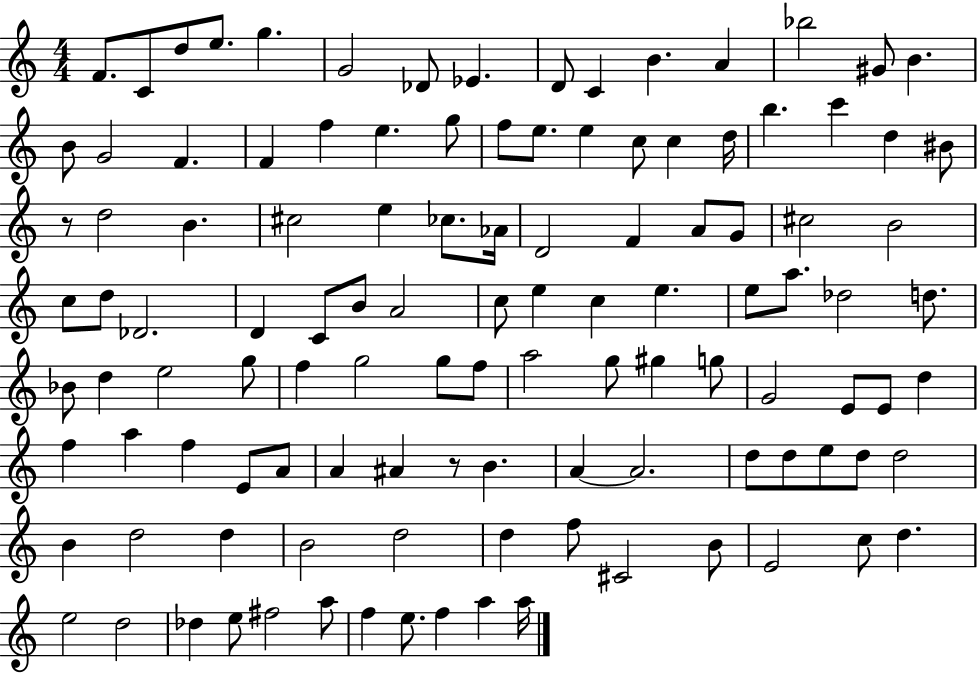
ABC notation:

X:1
T:
M:4/4
L:1/8
K:C
F3/2 C d e3/2 g3 | G4 _D _E3 | D C2 B3 A2 | _b4 ^G =B3 |
B G4 F3 | F2 f2 e3 g | f e3/2 e2 c c2 d/2 | b3 c'2 d2 ^B |
z d4 B3 | ^c4 e2 _c3/2 _A/2 | D4 F2 A G | ^c4 B4 |
c d _D6 | D2 C B A4 | c e2 c2 e3 | e a3/2 _d4 =d3/2 |
_B d2 e4 g | f2 g4 g f | a4 g ^g2 =g | G4 E E d2 |
f2 a2 f2 E A | A2 ^A2 z B3 | A2- A6 | d d e d d4 |
B2 d4 d2 | B4 d4 | d2 f ^C4 B | E4 c d3 |
e4 d4 | _d2 e ^f4 a | f2 e3/2 f2 a2 a/2 |]